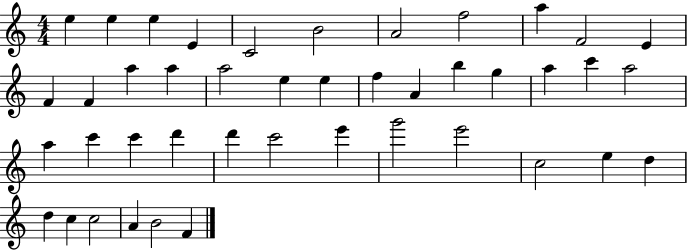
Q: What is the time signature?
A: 4/4